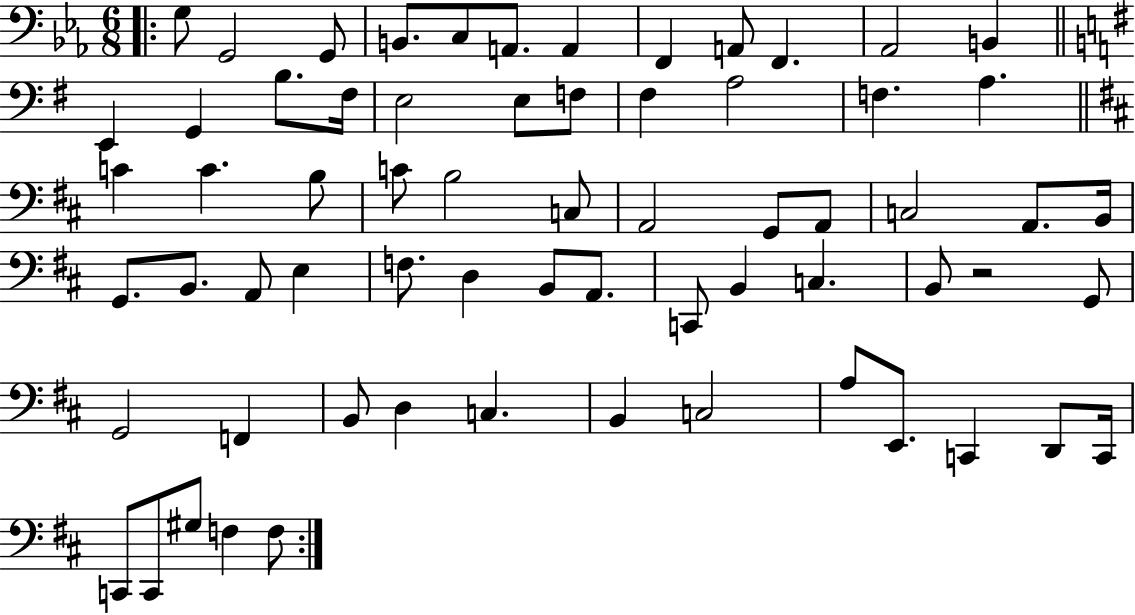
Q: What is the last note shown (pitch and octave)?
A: F3